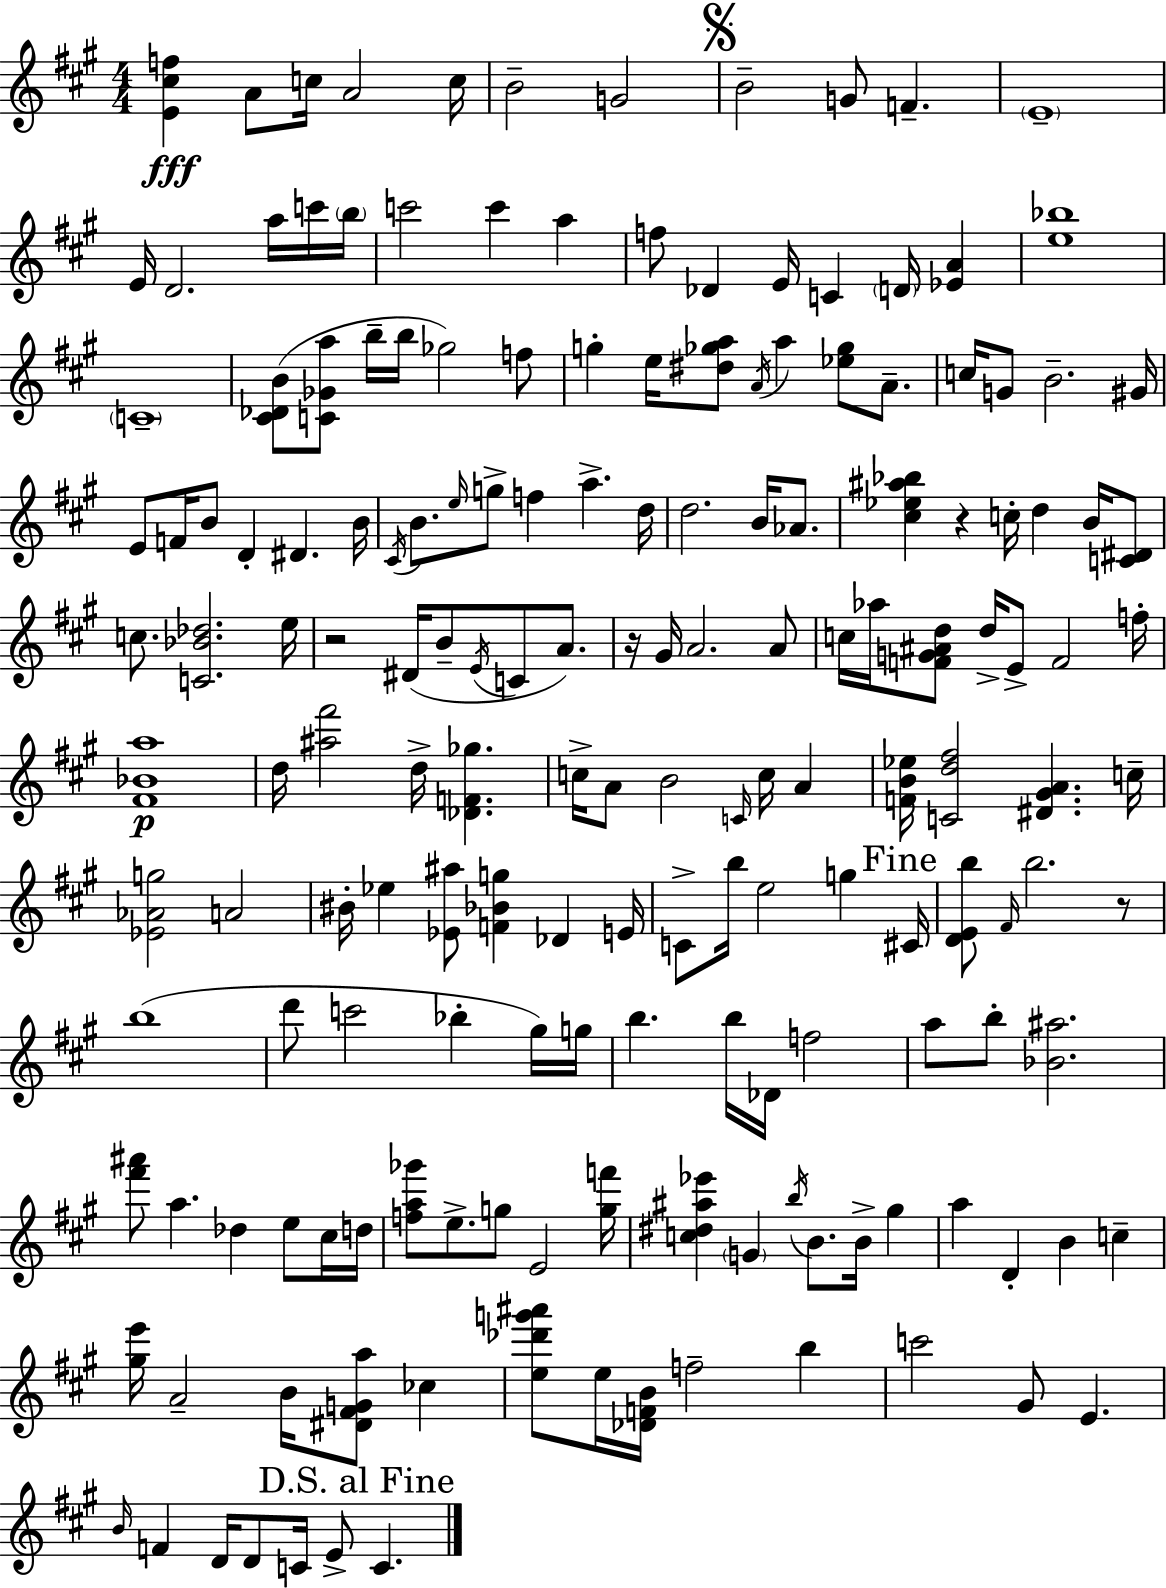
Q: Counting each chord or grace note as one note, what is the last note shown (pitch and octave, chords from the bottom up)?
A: C4